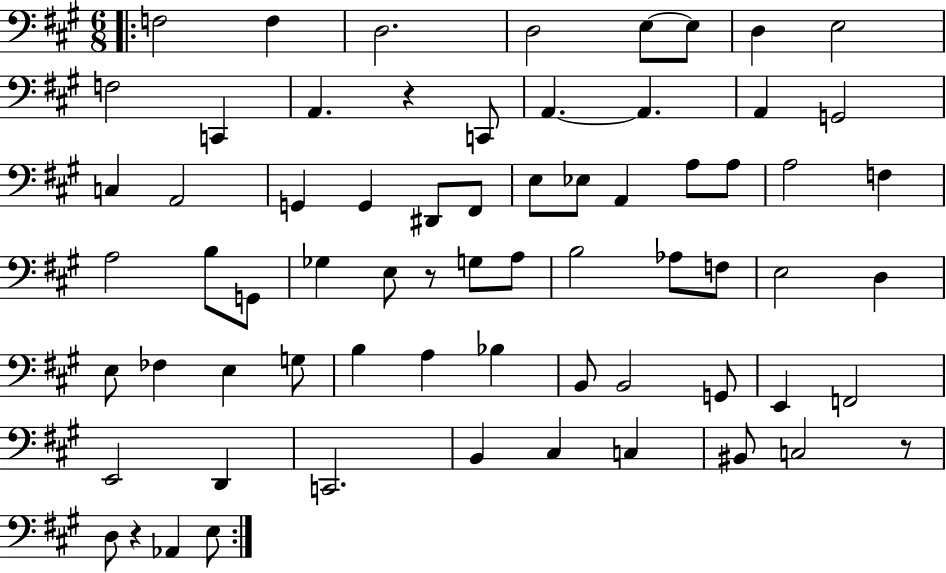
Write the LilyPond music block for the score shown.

{
  \clef bass
  \numericTimeSignature
  \time 6/8
  \key a \major
  \repeat volta 2 { \bar ".|:" f2 f4 | d2. | d2 e8~ e8 | d4 e2 | \break f2 c,4 | a,4. r4 c,8 | a,4.~ a,4. | a,4 g,2 | \break c4 a,2 | g,4 g,4 dis,8 fis,8 | e8 ees8 a,4 a8 a8 | a2 f4 | \break a2 b8 g,8 | ges4 e8 r8 g8 a8 | b2 aes8 f8 | e2 d4 | \break e8 fes4 e4 g8 | b4 a4 bes4 | b,8 b,2 g,8 | e,4 f,2 | \break e,2 d,4 | c,2. | b,4 cis4 c4 | bis,8 c2 r8 | \break d8 r4 aes,4 e8 | }
}